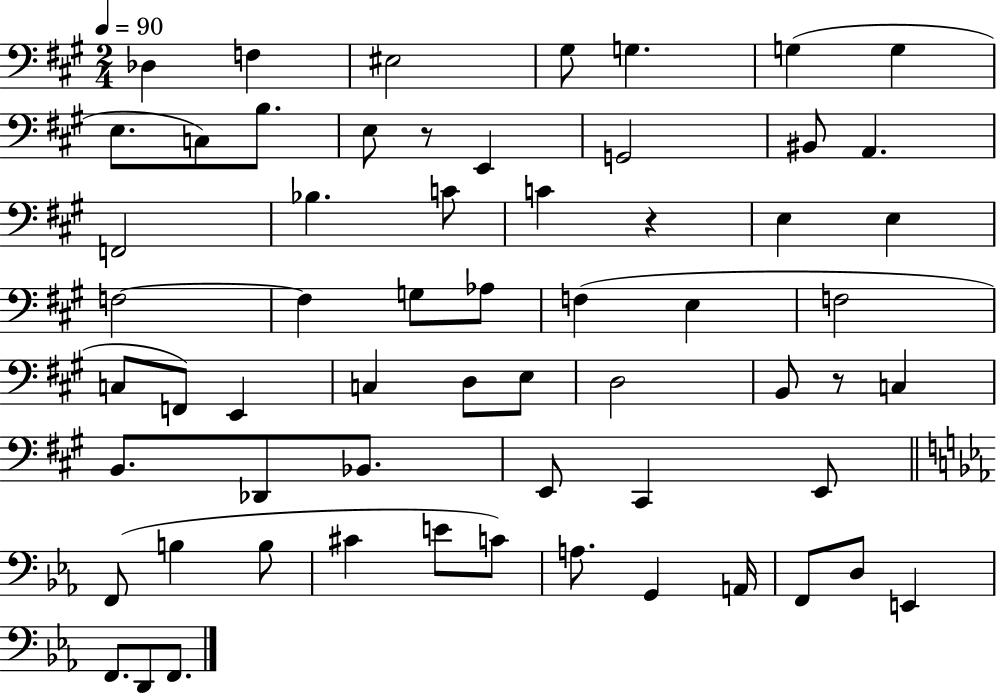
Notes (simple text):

Db3/q F3/q E#3/h G#3/e G3/q. G3/q G3/q E3/e. C3/e B3/e. E3/e R/e E2/q G2/h B#2/e A2/q. F2/h Bb3/q. C4/e C4/q R/q E3/q E3/q F3/h F3/q G3/e Ab3/e F3/q E3/q F3/h C3/e F2/e E2/q C3/q D3/e E3/e D3/h B2/e R/e C3/q B2/e. Db2/e Bb2/e. E2/e C#2/q E2/e F2/e B3/q B3/e C#4/q E4/e C4/e A3/e. G2/q A2/s F2/e D3/e E2/q F2/e. D2/e F2/e.